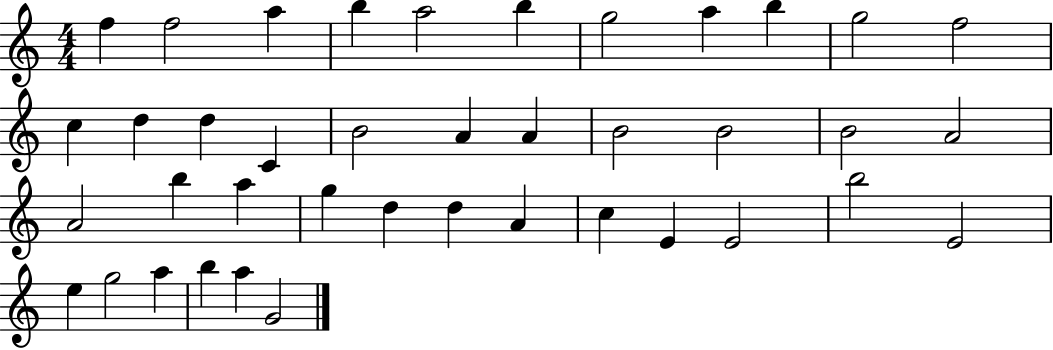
F5/q F5/h A5/q B5/q A5/h B5/q G5/h A5/q B5/q G5/h F5/h C5/q D5/q D5/q C4/q B4/h A4/q A4/q B4/h B4/h B4/h A4/h A4/h B5/q A5/q G5/q D5/q D5/q A4/q C5/q E4/q E4/h B5/h E4/h E5/q G5/h A5/q B5/q A5/q G4/h